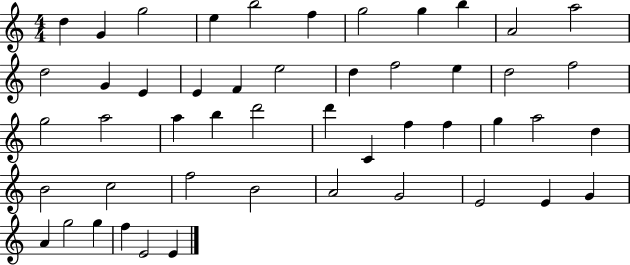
{
  \clef treble
  \numericTimeSignature
  \time 4/4
  \key c \major
  d''4 g'4 g''2 | e''4 b''2 f''4 | g''2 g''4 b''4 | a'2 a''2 | \break d''2 g'4 e'4 | e'4 f'4 e''2 | d''4 f''2 e''4 | d''2 f''2 | \break g''2 a''2 | a''4 b''4 d'''2 | d'''4 c'4 f''4 f''4 | g''4 a''2 d''4 | \break b'2 c''2 | f''2 b'2 | a'2 g'2 | e'2 e'4 g'4 | \break a'4 g''2 g''4 | f''4 e'2 e'4 | \bar "|."
}